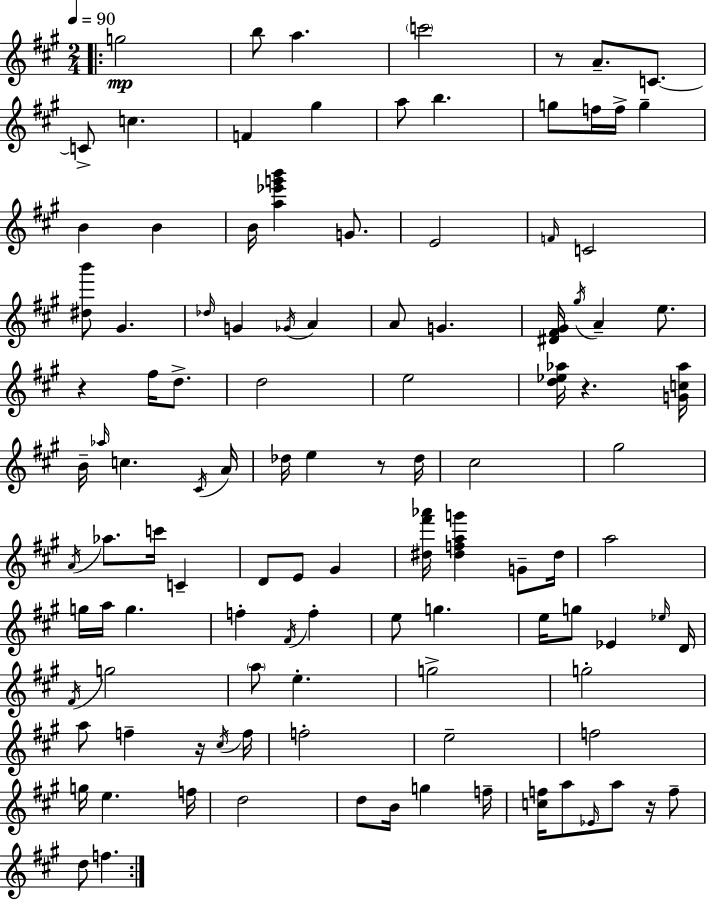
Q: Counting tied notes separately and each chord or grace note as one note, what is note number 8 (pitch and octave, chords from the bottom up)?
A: C5